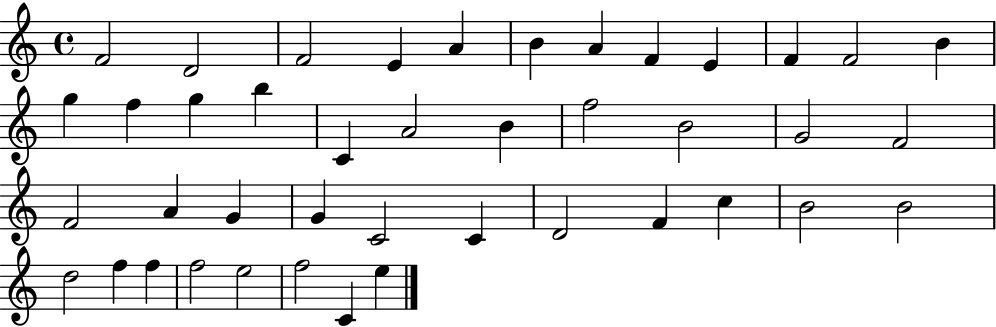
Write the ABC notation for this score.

X:1
T:
M:C
L:1/8
K:C
F4 D4 | F4 E2 A2 | B2 A2 F2 E2 | F2 F4 B2 |
g2 f2 g2 b2 | C2 A4 B2 | f4 B4 | G4 F4 |
F4 A2 G2 | G2 C4 C2 | D4 F2 c2 | B4 B4 |
d4 f2 f2 | f4 e4 | f4 C2 e2 |]